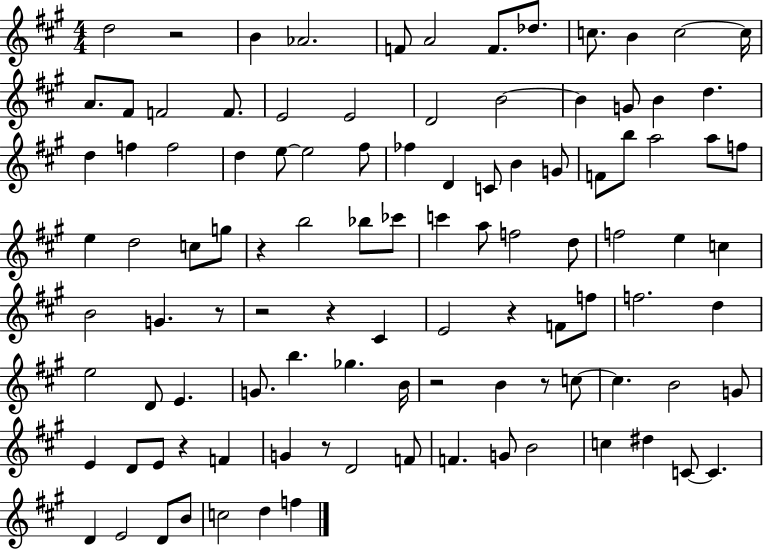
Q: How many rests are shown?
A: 10